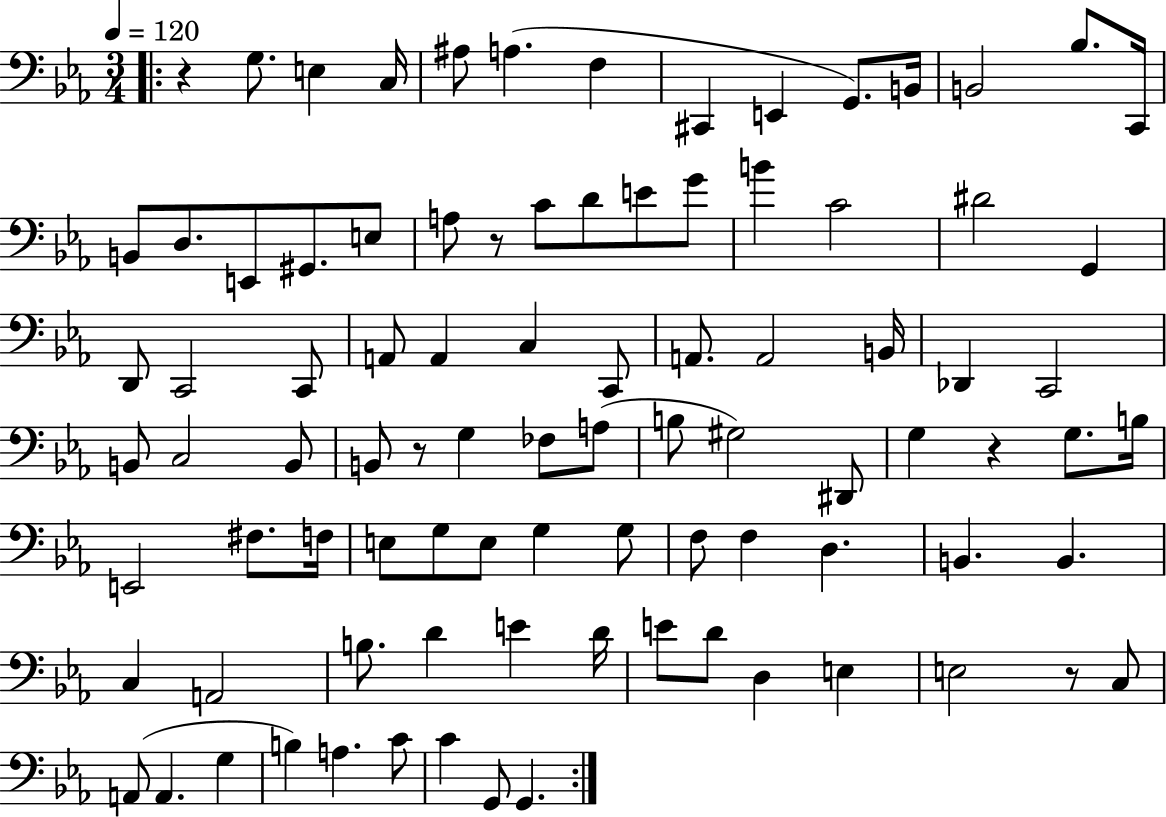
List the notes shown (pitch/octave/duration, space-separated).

R/q G3/e. E3/q C3/s A#3/e A3/q. F3/q C#2/q E2/q G2/e. B2/s B2/h Bb3/e. C2/s B2/e D3/e. E2/e G#2/e. E3/e A3/e R/e C4/e D4/e E4/e G4/e B4/q C4/h D#4/h G2/q D2/e C2/h C2/e A2/e A2/q C3/q C2/e A2/e. A2/h B2/s Db2/q C2/h B2/e C3/h B2/e B2/e R/e G3/q Fb3/e A3/e B3/e G#3/h D#2/e G3/q R/q G3/e. B3/s E2/h F#3/e. F3/s E3/e G3/e E3/e G3/q G3/e F3/e F3/q D3/q. B2/q. B2/q. C3/q A2/h B3/e. D4/q E4/q D4/s E4/e D4/e D3/q E3/q E3/h R/e C3/e A2/e A2/q. G3/q B3/q A3/q. C4/e C4/q G2/e G2/q.